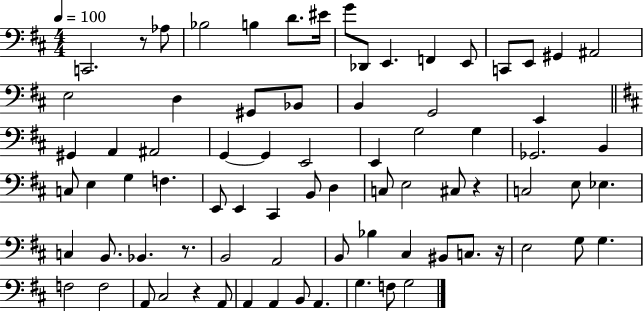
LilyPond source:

{
  \clef bass
  \numericTimeSignature
  \time 4/4
  \key d \major
  \tempo 4 = 100
  c,2. r8 aes8 | bes2 b4 d'8. eis'16 | g'8 des,8 e,4. f,4 e,8 | c,8 e,8 gis,4 ais,2 | \break e2 d4 gis,8 bes,8 | b,4 g,2 e,4 | \bar "||" \break \key d \major gis,4 a,4 ais,2 | g,4~ g,4 e,2 | e,4 g2 g4 | ges,2. b,4 | \break c8 e4 g4 f4. | e,8 e,4 cis,4 b,8 d4 | c8 e2 cis8 r4 | c2 e8 ees4. | \break c4 b,8. bes,4. r8. | b,2 a,2 | b,8 bes4 cis4 bis,8 c8. r16 | e2 g8 g4. | \break f2 f2 | a,8 cis2 r4 a,8 | a,4 a,4 b,8 a,4. | g4. f8 g2 | \break \bar "|."
}